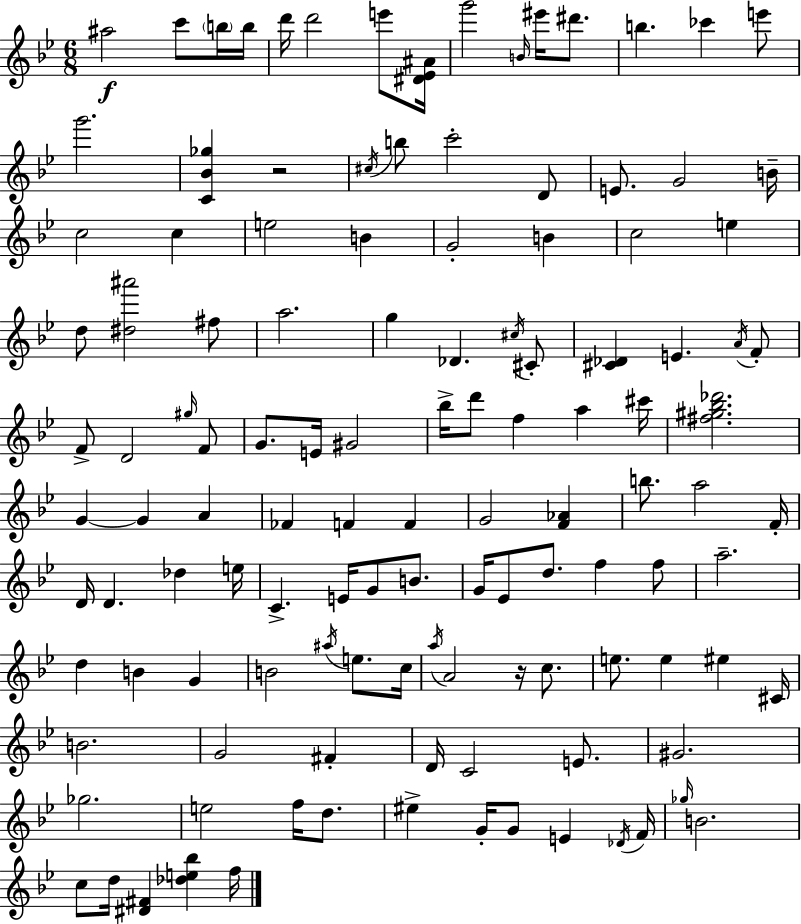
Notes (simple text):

A#5/h C6/e B5/s B5/s D6/s D6/h E6/e [D#4,Eb4,A#4]/s G6/h {B4/s} E#6/s D#6/e. B5/q. Cb6/q E6/e G6/h. [C4,Bb4,Gb5]/q R/h {C#5/s} B5/e C6/h D4/e E4/e. G4/h B4/s C5/h C5/q E5/h B4/q G4/h B4/q C5/h E5/q D5/e [D#5,A#6]/h F#5/e A5/h. G5/q Db4/q. {C#5/s} C#4/e [C#4,Db4]/q E4/q. {A4/s} F4/e F4/e D4/h {G#5/s} F4/e G4/e. E4/s G#4/h Bb5/s D6/e F5/q A5/q C#6/s [F#5,G#5,Bb5,Db6]/h. G4/q G4/q A4/q Fb4/q F4/q F4/q G4/h [F4,Ab4]/q B5/e. A5/h F4/s D4/s D4/q. Db5/q E5/s C4/q. E4/s G4/e B4/e. G4/s Eb4/e D5/e. F5/q F5/e A5/h. D5/q B4/q G4/q B4/h {A#5/s} E5/e. C5/s {A5/s} A4/h R/s C5/e. E5/e. E5/q E#5/q C#4/s B4/h. G4/h F#4/q D4/s C4/h E4/e. G#4/h. Gb5/h. E5/h F5/s D5/e. E#5/q G4/s G4/e E4/q {Db4/s} F4/s {Gb5/s} B4/h. C5/e D5/s [D#4,F#4]/q [Db5,E5,Bb5]/q F5/s